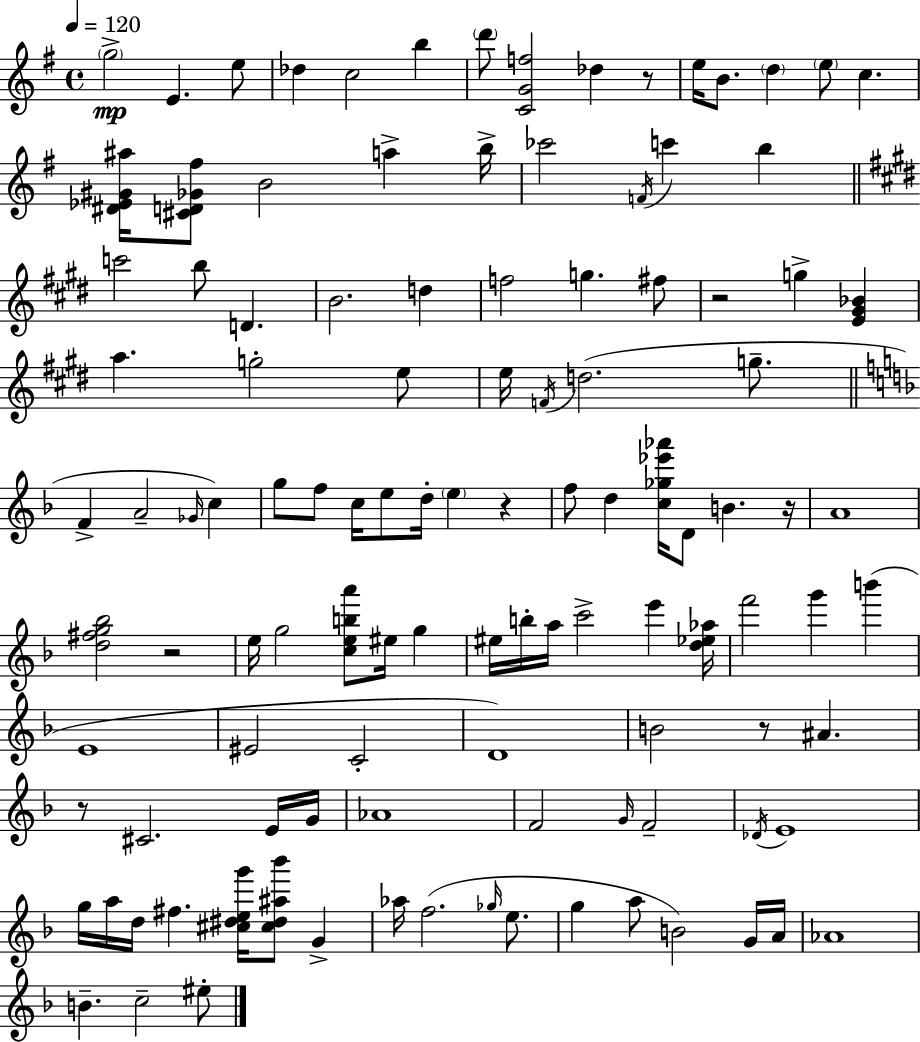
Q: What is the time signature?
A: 4/4